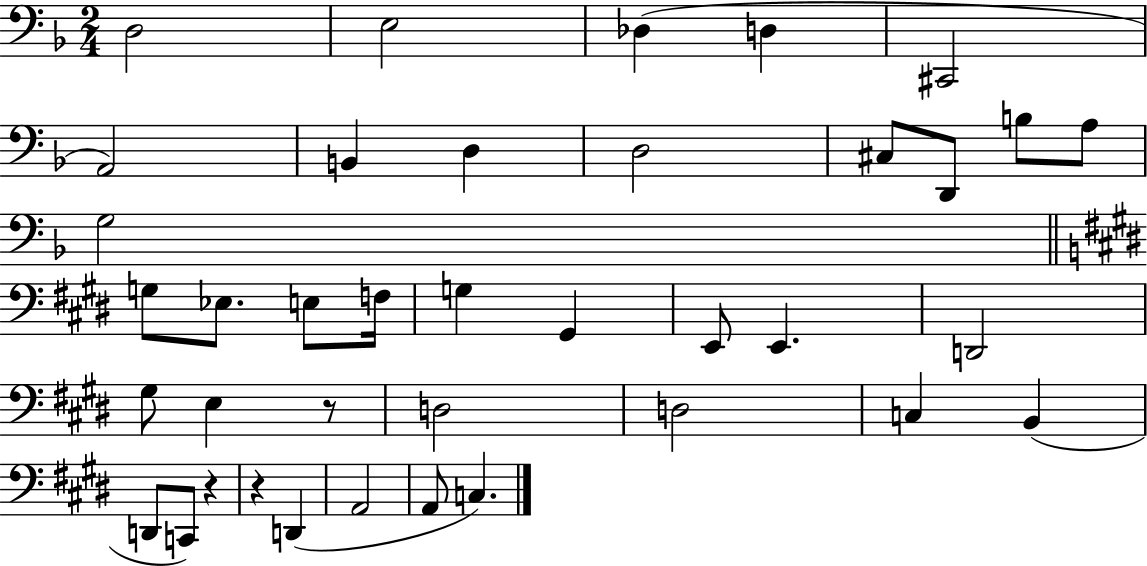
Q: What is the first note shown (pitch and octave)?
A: D3